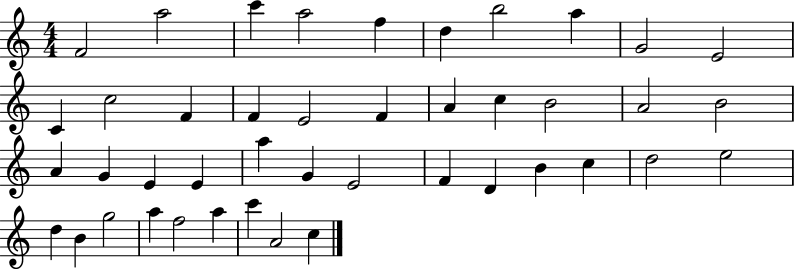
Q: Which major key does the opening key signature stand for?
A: C major